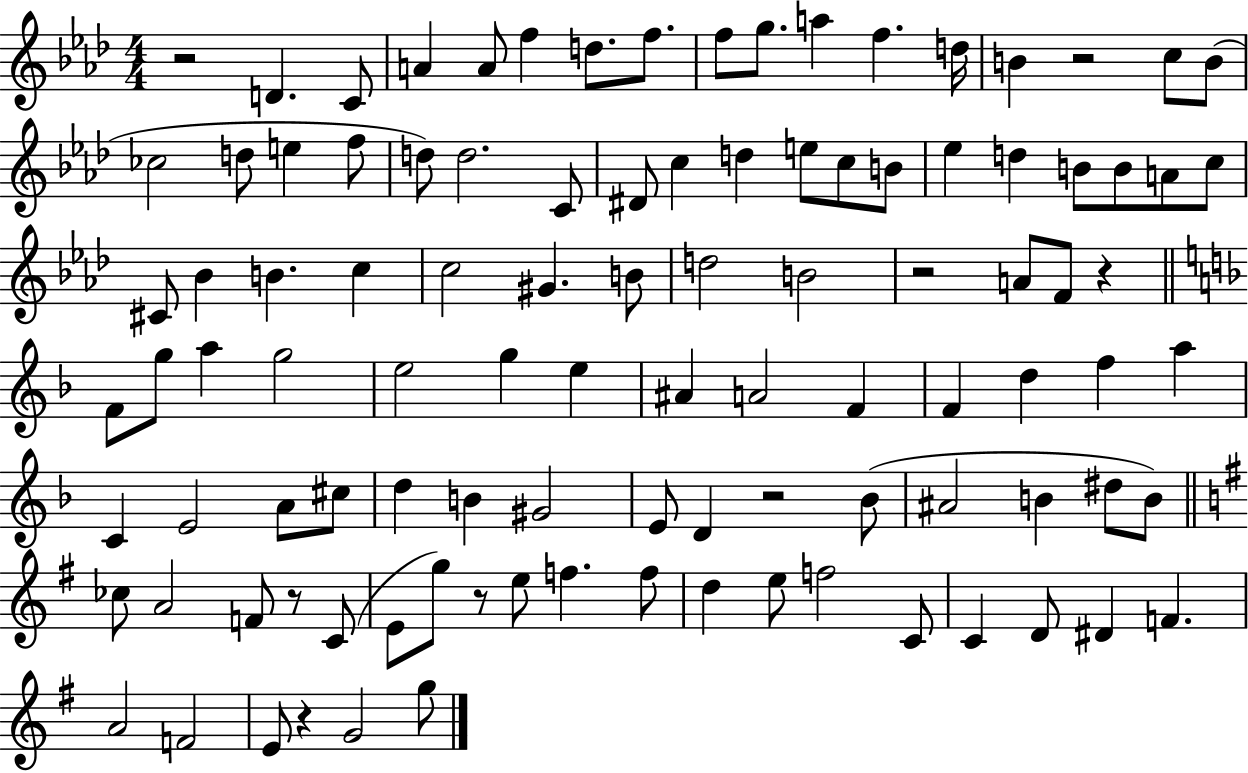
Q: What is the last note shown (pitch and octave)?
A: G5